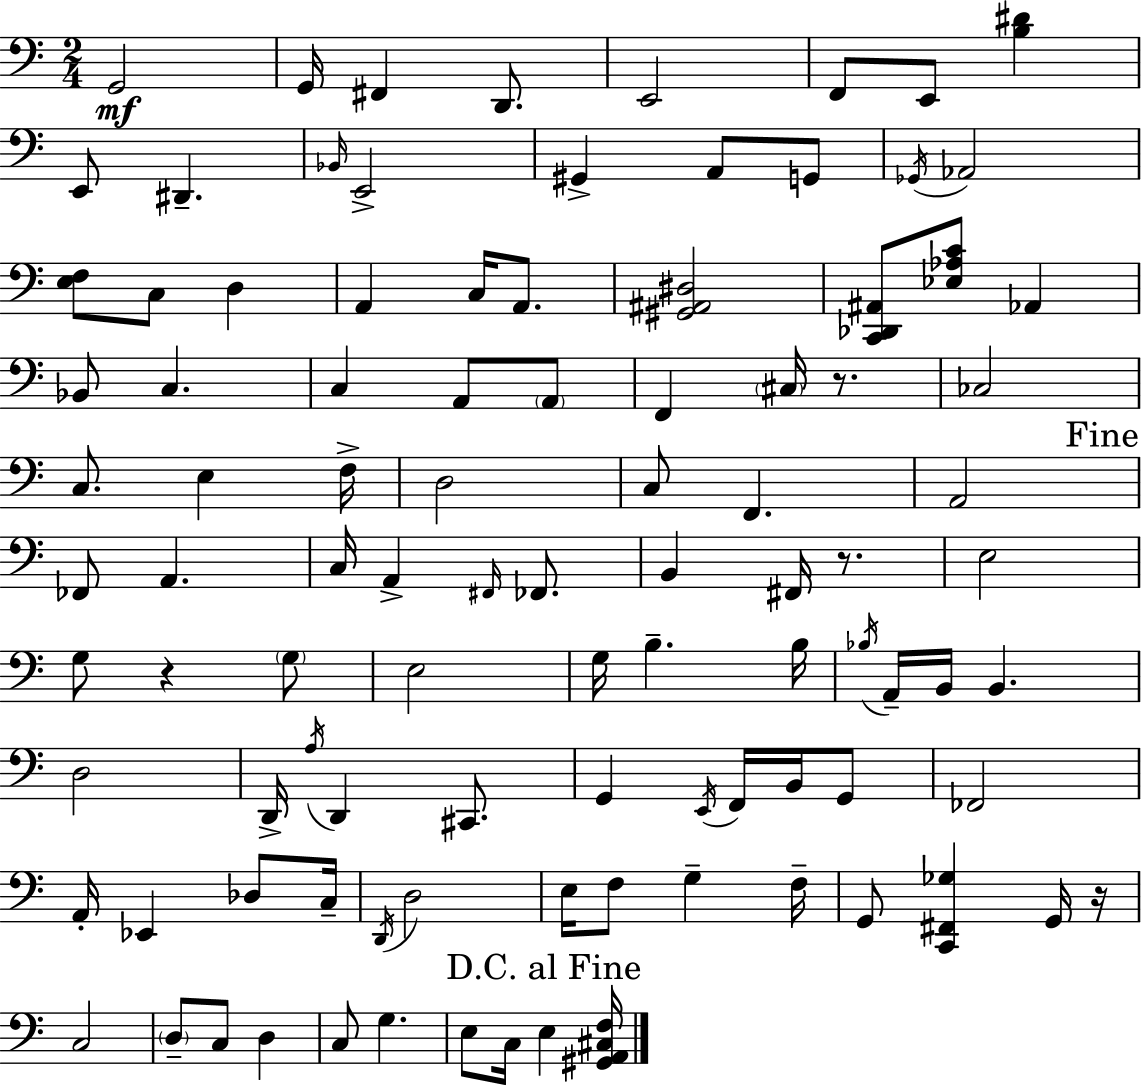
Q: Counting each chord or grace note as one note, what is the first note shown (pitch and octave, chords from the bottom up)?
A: G2